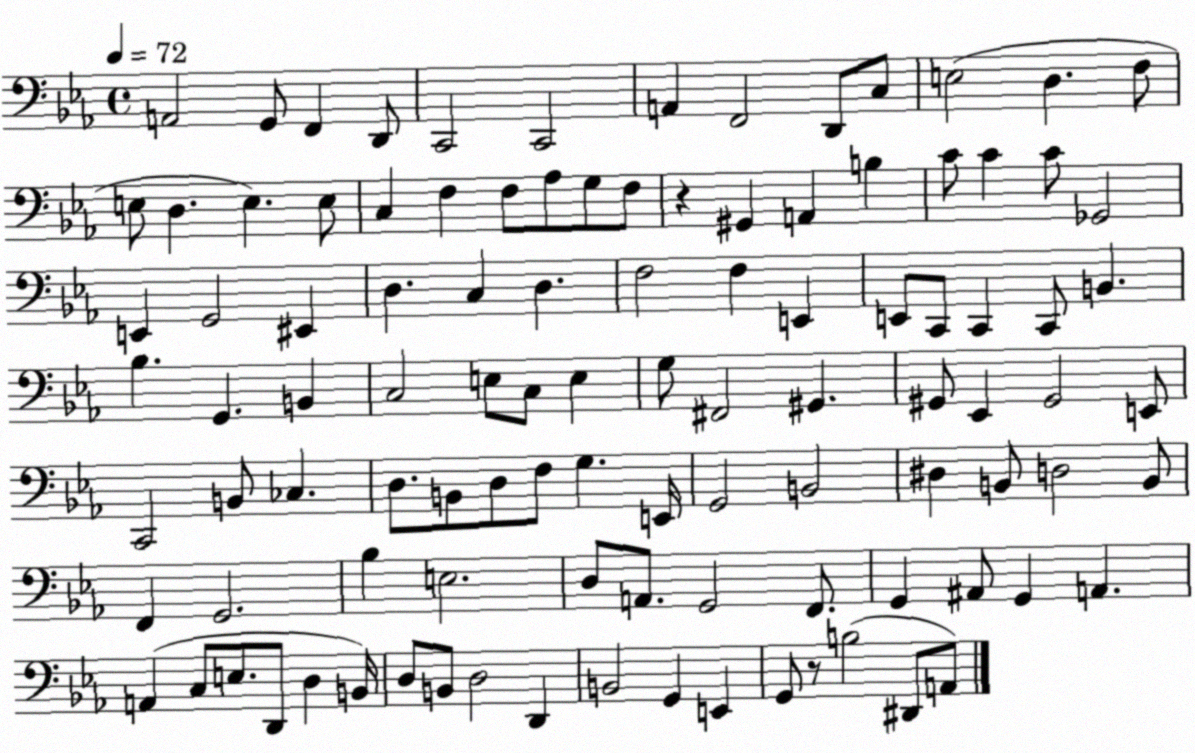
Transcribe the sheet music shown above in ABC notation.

X:1
T:
M:C
L:1/8
Q:1/4=72
K:Eb clef=bass
=A,,4 G,, F,,2 D,, | C,,4 C,,4 | =A,,2 F,,4 D,, C, | (=E,4 D,3 F, |
=E, D,3 =E,3) =E, | C,2 F,2 F, A, G, F, | z2 ^G,,2 =A,,2 =B,2 | C C2 C _G,,4 |
=E,,2 G,,4 ^E,,2 | D,3 C,2 D,3 | F,4 F,2 =E,,2 | =E,, C,, C,,2 C,, =B,,3 |
B,3 G,,3 =B,,2 | C,4 =E, C, =E,2 | G, ^F,,4 ^G,,3 | ^G,, E,,2 ^G,,4 =E,, |
C,,4 =B,, _C,3 | D,3/2 =B,, D, F, G,3 =E,,/2 | G,,4 =B,,4 | ^D,2 =B,, =D,4 =B,, |
F,,2 G,,6 | B,2 =E,6 | D, =A,,3/2 G,,4 F,,3/2 | G,,2 ^A,, G,,2 =A,,3 |
(=A,,2 C, =E,3/2 D,, D,2 =B,,/2) | D, =B,, D,4 D,,2 | =B,,4 G,,2 =E,,2 | G,, z (=B,4 ^D,, =A,,) |]